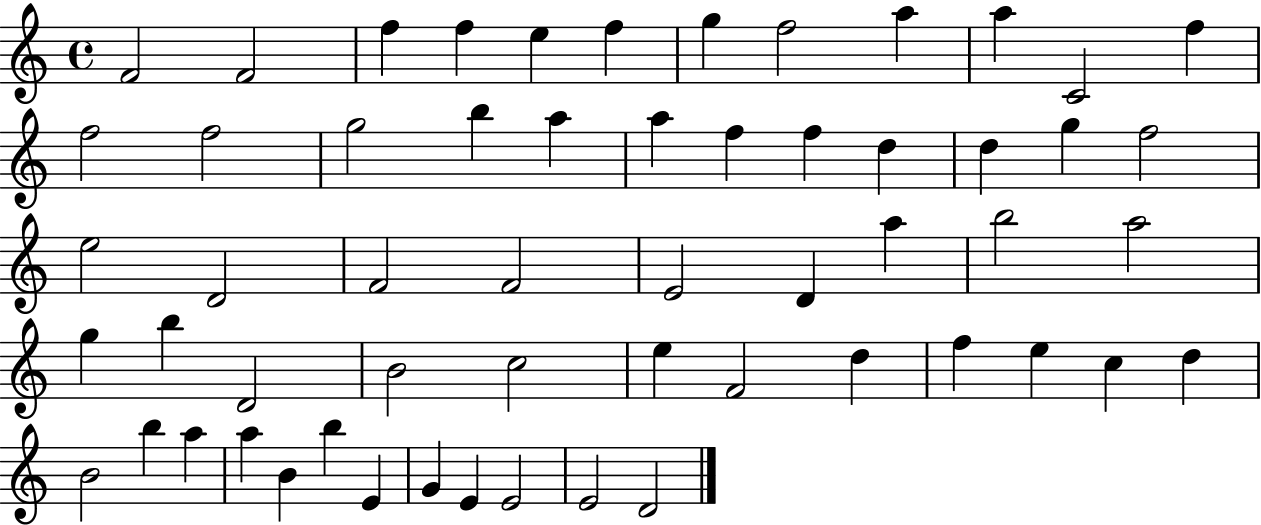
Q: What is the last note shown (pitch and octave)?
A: D4